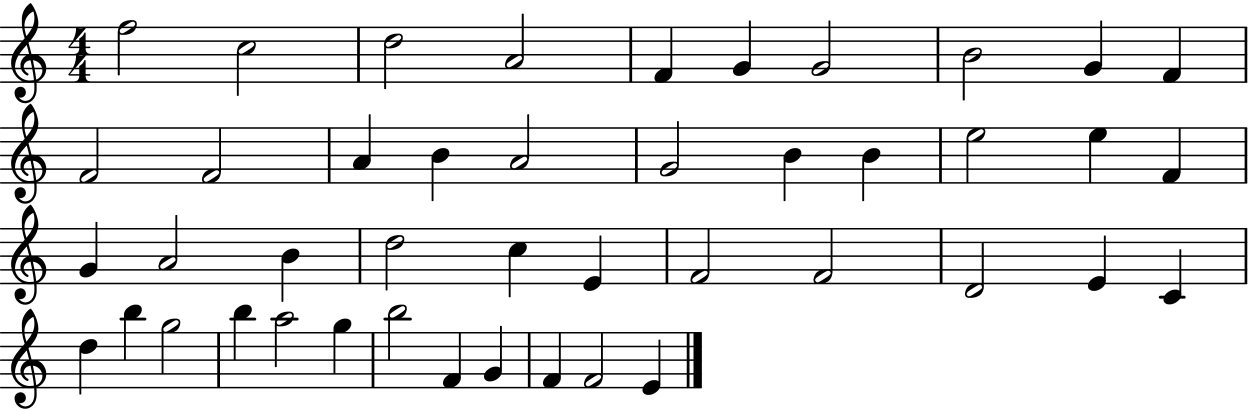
{
  \clef treble
  \numericTimeSignature
  \time 4/4
  \key c \major
  f''2 c''2 | d''2 a'2 | f'4 g'4 g'2 | b'2 g'4 f'4 | \break f'2 f'2 | a'4 b'4 a'2 | g'2 b'4 b'4 | e''2 e''4 f'4 | \break g'4 a'2 b'4 | d''2 c''4 e'4 | f'2 f'2 | d'2 e'4 c'4 | \break d''4 b''4 g''2 | b''4 a''2 g''4 | b''2 f'4 g'4 | f'4 f'2 e'4 | \break \bar "|."
}